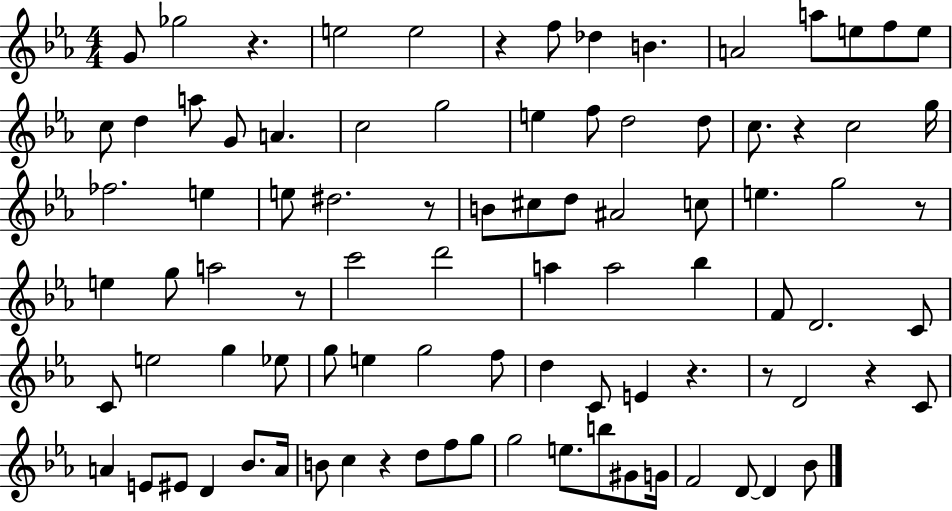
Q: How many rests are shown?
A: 10